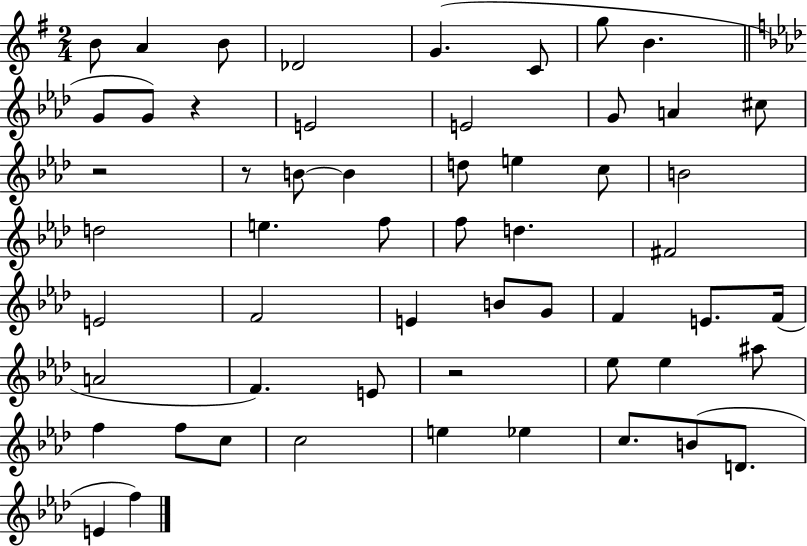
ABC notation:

X:1
T:
M:2/4
L:1/8
K:G
B A2 B | _D4 | (G3 C | g B3 ||
K:Fm
G G) z2 | =E4 | =E4 | G =A2 ^c |
z4 | z =B- =B2 | =d =e2 c | =B4 |
=d4 | =e3 f | f =d3 | ^F4 |
=E4 | F4 | =E2 =B G | F2 =E3/2 (F/2 |
=A4 | F3) =E | z4 | e e2 ^a |
f2 f c | c4 | =e2 _e2 | c3/2 (=B =D3/2 |
=E2 f2) |]